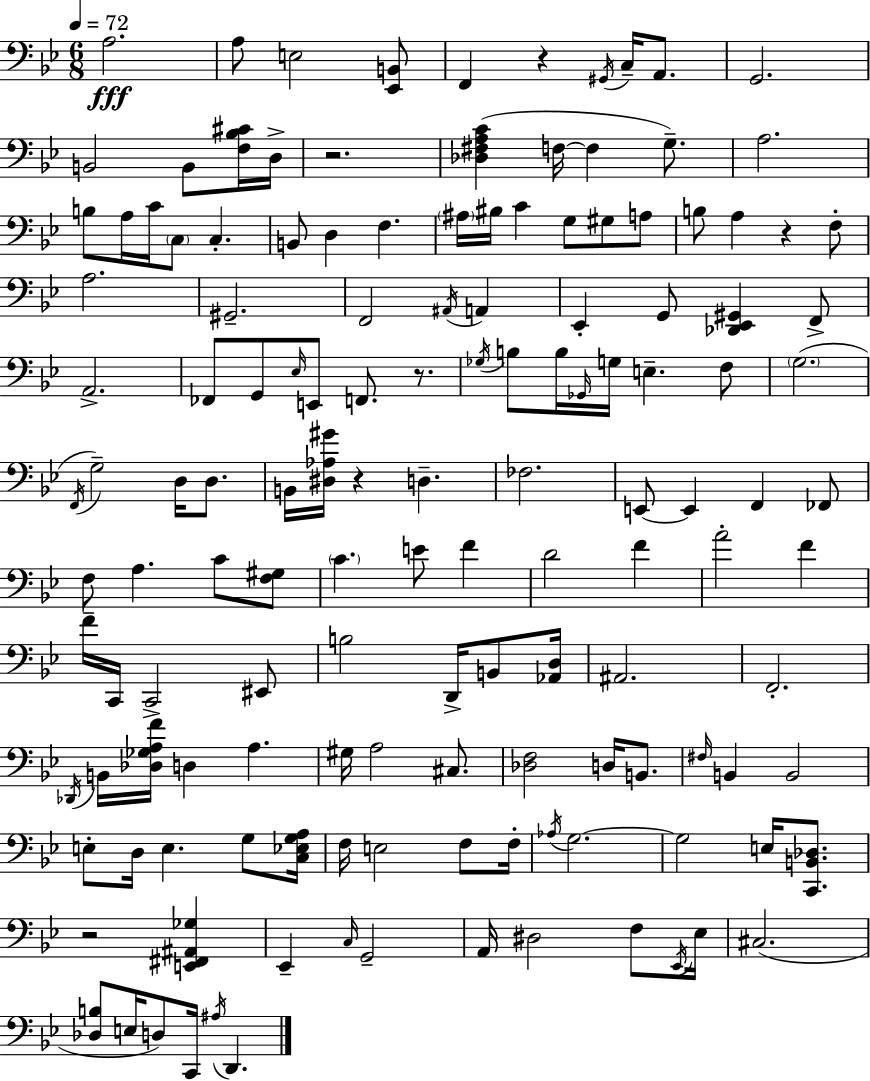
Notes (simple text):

A3/h. A3/e E3/h [Eb2,B2]/e F2/q R/q {G#2/s} C3/s A2/e. G2/h. B2/h B2/e [F3,Bb3,C#4]/s D3/s R/h. [Db3,F#3,A3,C4]/q F3/s F3/q G3/e. A3/h. B3/e A3/s C4/s C3/e C3/q. B2/e D3/q F3/q. A#3/s B#3/s C4/q G3/e G#3/e A3/e B3/e A3/q R/q F3/e A3/h. G#2/h. F2/h {A#2/s} A2/q Eb2/q G2/e [Db2,Eb2,G#2]/q F2/e A2/h. Fb2/e G2/e {Eb3/s} E2/e F2/e. R/e. {Gb3/s} B3/e B3/s {Gb2/s} G3/s E3/q. F3/e G3/h. {F2/s} G3/h D3/s D3/e. B2/s [D#3,Ab3,G#4]/s R/q D3/q. Fb3/h. E2/e E2/q F2/q Fb2/e F3/e A3/q. C4/e [F3,G#3]/e C4/q. E4/e F4/q D4/h F4/q A4/h F4/q F4/s C2/s C2/h E#2/e B3/h D2/s B2/e [Ab2,D3]/s A#2/h. F2/h. {Db2/s} B2/s [Db3,Gb3,A3,F4]/s D3/q A3/q. G#3/s A3/h C#3/e. [Db3,F3]/h D3/s B2/e. {F#3/s} B2/q B2/h E3/e D3/s E3/q. G3/e [C3,Eb3,G3,A3]/s F3/s E3/h F3/e F3/s {Ab3/s} G3/h. G3/h E3/s [C2,B2,Db3]/e. R/h [E2,F#2,A#2,Gb3]/q Eb2/q {C3/s} G2/h A2/s D#3/h F3/e {Eb2/s} Eb3/s C#3/h. [Db3,B3]/e E3/s D3/e C2/s {A#3/s} D2/q.